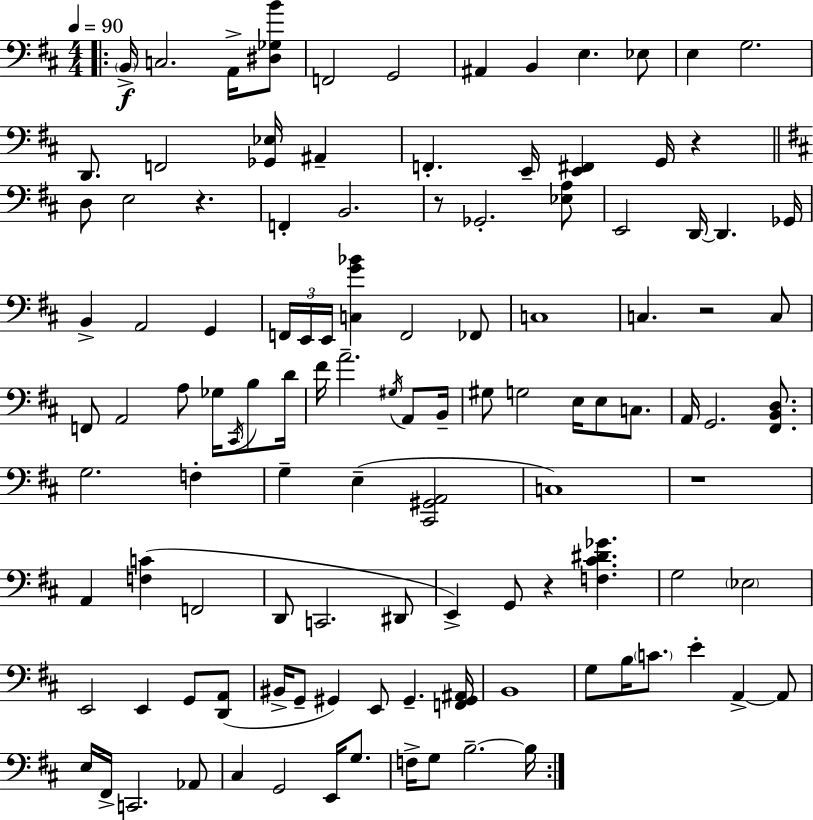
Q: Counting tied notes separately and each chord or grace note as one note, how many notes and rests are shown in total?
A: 114